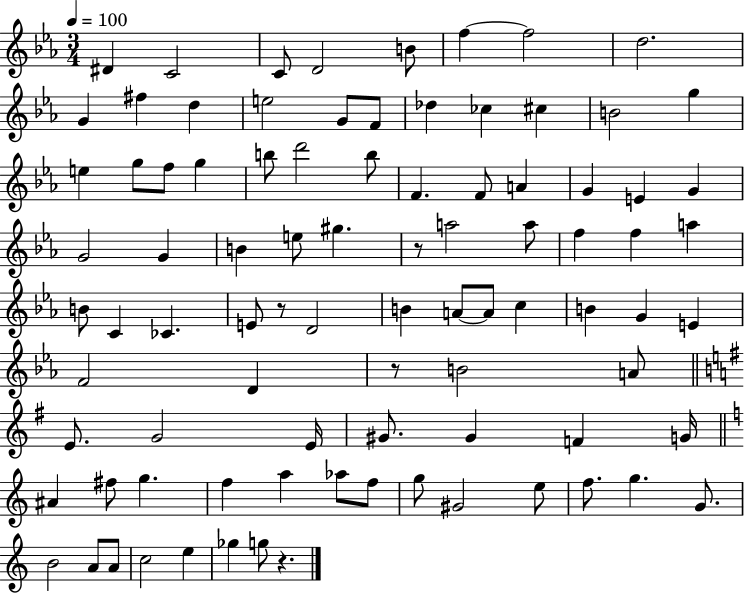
{
  \clef treble
  \numericTimeSignature
  \time 3/4
  \key ees \major
  \tempo 4 = 100
  dis'4 c'2 | c'8 d'2 b'8 | f''4~ f''2 | d''2. | \break g'4 fis''4 d''4 | e''2 g'8 f'8 | des''4 ces''4 cis''4 | b'2 g''4 | \break e''4 g''8 f''8 g''4 | b''8 d'''2 b''8 | f'4. f'8 a'4 | g'4 e'4 g'4 | \break g'2 g'4 | b'4 e''8 gis''4. | r8 a''2 a''8 | f''4 f''4 a''4 | \break b'8 c'4 ces'4. | e'8 r8 d'2 | b'4 a'8~ a'8 c''4 | b'4 g'4 e'4 | \break f'2 d'4 | r8 b'2 a'8 | \bar "||" \break \key g \major e'8. g'2 e'16 | gis'8. gis'4 f'4 g'16 | \bar "||" \break \key c \major ais'4 fis''8 g''4. | f''4 a''4 aes''8 f''8 | g''8 gis'2 e''8 | f''8. g''4. g'8. | \break b'2 a'8 a'8 | c''2 e''4 | ges''4 g''8 r4. | \bar "|."
}